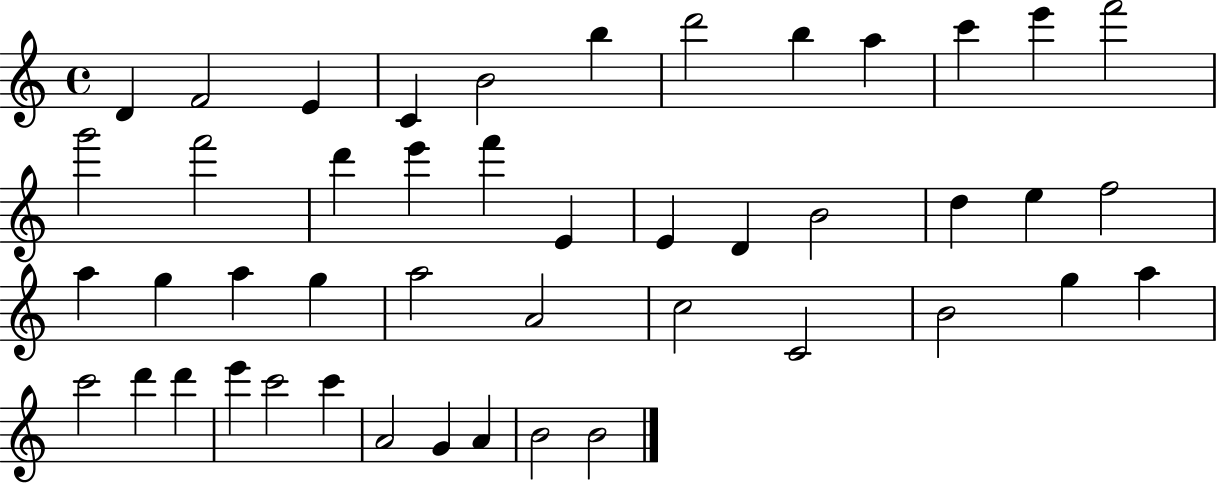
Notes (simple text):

D4/q F4/h E4/q C4/q B4/h B5/q D6/h B5/q A5/q C6/q E6/q F6/h G6/h F6/h D6/q E6/q F6/q E4/q E4/q D4/q B4/h D5/q E5/q F5/h A5/q G5/q A5/q G5/q A5/h A4/h C5/h C4/h B4/h G5/q A5/q C6/h D6/q D6/q E6/q C6/h C6/q A4/h G4/q A4/q B4/h B4/h